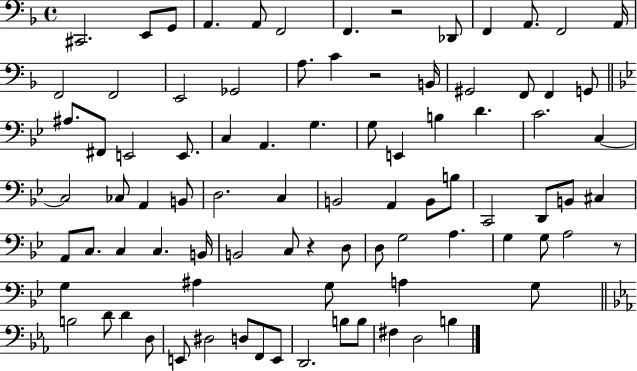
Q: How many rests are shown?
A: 4